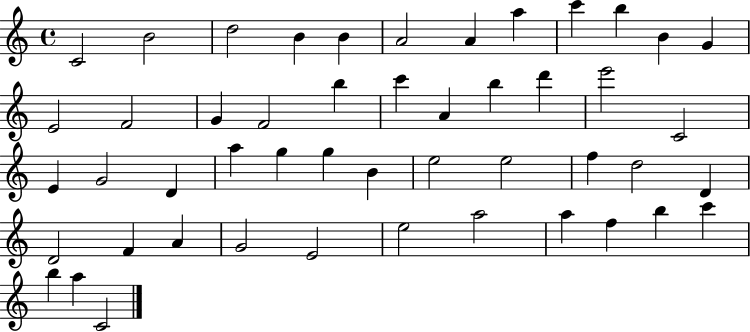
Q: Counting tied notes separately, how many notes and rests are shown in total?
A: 49